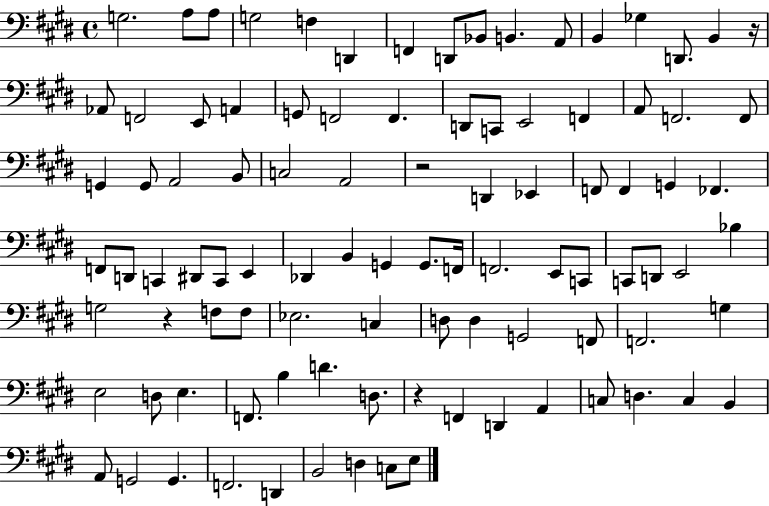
{
  \clef bass
  \time 4/4
  \defaultTimeSignature
  \key e \major
  g2. a8 a8 | g2 f4 d,4 | f,4 d,8 bes,8 b,4. a,8 | b,4 ges4 d,8. b,4 r16 | \break aes,8 f,2 e,8 a,4 | g,8 f,2 f,4. | d,8 c,8 e,2 f,4 | a,8 f,2. f,8 | \break g,4 g,8 a,2 b,8 | c2 a,2 | r2 d,4 ees,4 | f,8 f,4 g,4 fes,4. | \break f,8 d,8 c,4 dis,8 c,8 e,4 | des,4 b,4 g,4 g,8. f,16 | f,2. e,8 c,8 | c,8 d,8 e,2 bes4 | \break g2 r4 f8 f8 | ees2. c4 | d8 d4 g,2 f,8 | f,2. g4 | \break e2 d8 e4. | f,8. b4 d'4. d8. | r4 f,4 d,4 a,4 | c8 d4. c4 b,4 | \break a,8 g,2 g,4. | f,2. d,4 | b,2 d4 c8 e8 | \bar "|."
}